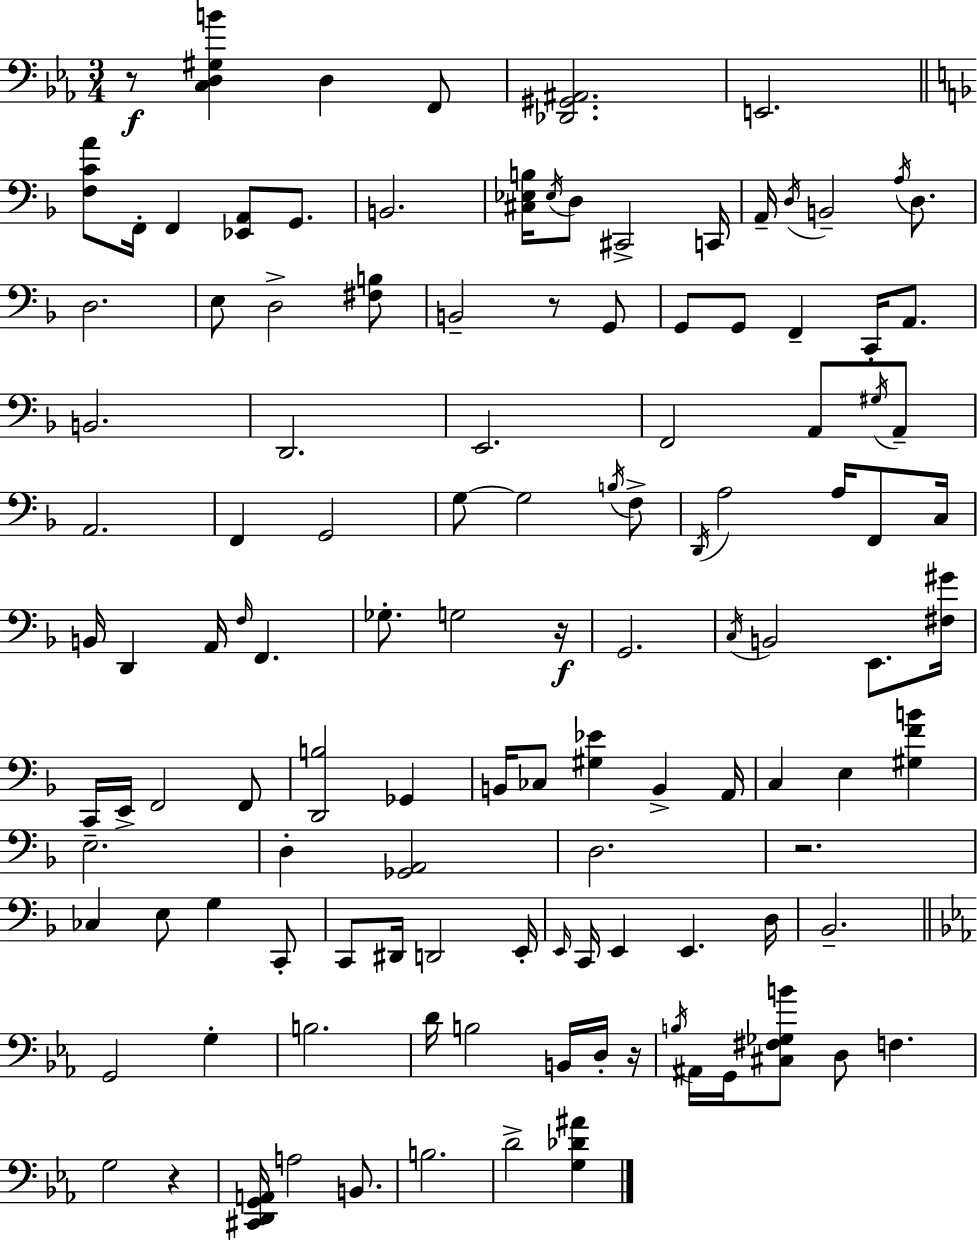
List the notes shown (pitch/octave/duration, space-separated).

R/e [C3,D3,G#3,B4]/q D3/q F2/e [Db2,G#2,A#2]/h. E2/h. [F3,C4,A4]/e F2/s F2/q [Eb2,A2]/e G2/e. B2/h. [C#3,Eb3,B3]/s {Eb3/s} D3/e C#2/h C2/s A2/s {D3/s} B2/h {A3/s} D3/e. D3/h. E3/e D3/h [F#3,B3]/e B2/h R/e G2/e G2/e G2/e F2/q C2/s A2/e. B2/h. D2/h. E2/h. F2/h A2/e {G#3/s} A2/e A2/h. F2/q G2/h G3/e G3/h {B3/s} F3/e {D2/s} A3/h A3/s F2/e C3/s B2/s D2/q A2/s {F3/s} F2/q. Gb3/e. G3/h R/s G2/h. {C3/s} B2/h E2/e. [F#3,G#4]/s C2/s E2/s F2/h F2/e [D2,B3]/h Gb2/q B2/s Cb3/e [G#3,Eb4]/q B2/q A2/s C3/q E3/q [G#3,F4,B4]/q E3/h. D3/q [Gb2,A2]/h D3/h. R/h. Cb3/q E3/e G3/q C2/e C2/e D#2/s D2/h E2/s {E2/s} C2/s E2/q E2/q. D3/s Bb2/h. G2/h G3/q B3/h. D4/s B3/h B2/s D3/s R/s {B3/s} A#2/s G2/s [C#3,F#3,Gb3,B4]/e D3/e F3/q. G3/h R/q [C#2,D2,G2,A2]/s A3/h B2/e. B3/h. D4/h [G3,Db4,A#4]/q